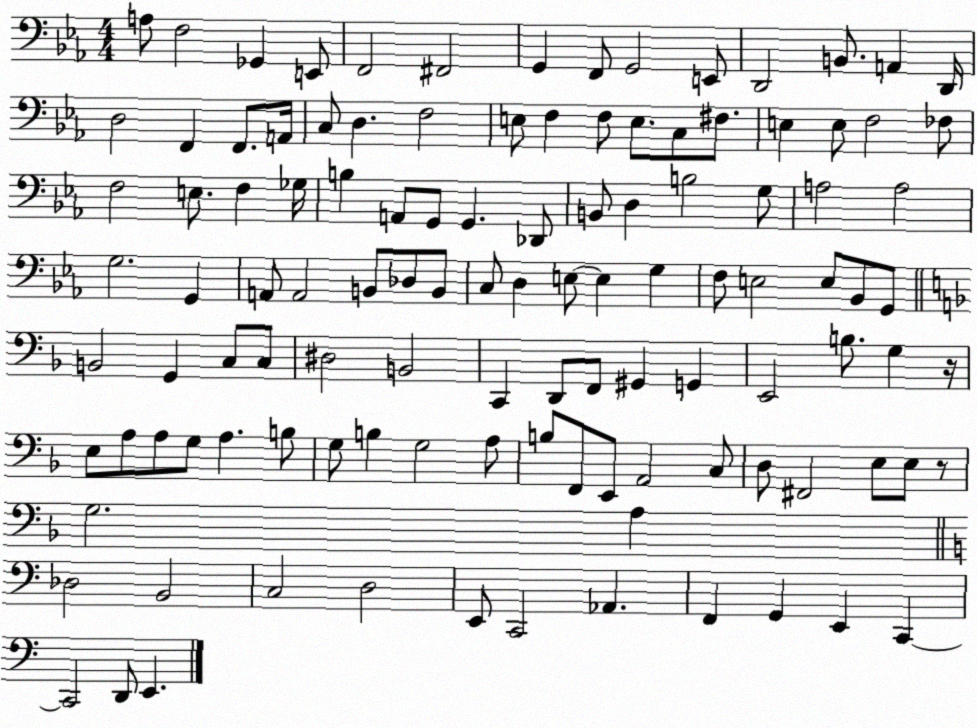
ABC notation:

X:1
T:
M:4/4
L:1/8
K:Eb clef=bass
=A, F,4 _G,,2 =E,, | F,,4 ^F,,4 | G,,2 F,, G,,4 =E,, | D,,4 =B,,3/2 =A,,2 D,,/2 |
D,4 F,,2 F,,3/2 =A,,/2 | C, D,3 F,4 | =E, F,2 F, =E,3/2 C, ^F,3/2 | =E,2 =E, F,4 _F, |
F,4 =E,3/2 F,2 _G,/2 | =B,2 =A,, G,, G,,3 _D,, | =B,, D,2 =B,4 G, | =A,4 =A,4 |
G,6 G,,2 | =A,, =A,,4 =B,, _D, =B,, | C, D,2 =E,- =E,2 G,2 | F, =E,4 =E, B,, G,, ||
K:F clef=bass
=B,,4 G,,2 C, C, | ^D,4 =B,,4 | C,,2 D,, F,, ^G,,2 =G,,2 | E,,4 =B,3/2 G,2 z/2 |
E, A, A, G, A,3 =B, | G, =B,2 G,4 A, | =B, F,, E,, A,,4 C, | D, ^F,,4 E, E, z |
G,6 A,2 ||
K:C clef=bass
_D,4 B,,4 | C,4 D,4 | E,, C,,4 _A,,3 | F,,2 G,,2 E,,2 C,,2- |
C,,4 D,, E,,3 |]